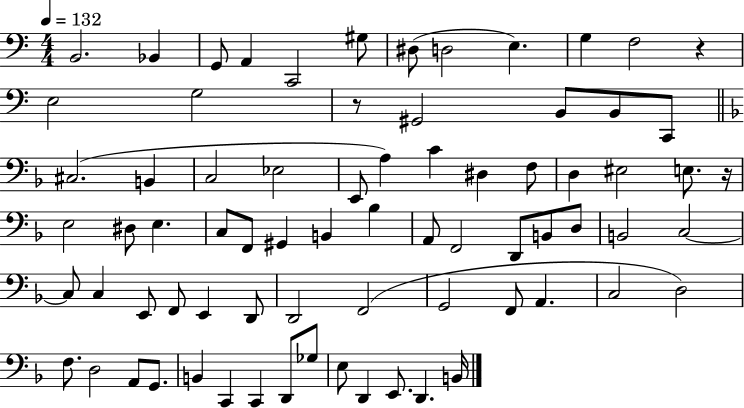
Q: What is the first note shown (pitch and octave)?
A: B2